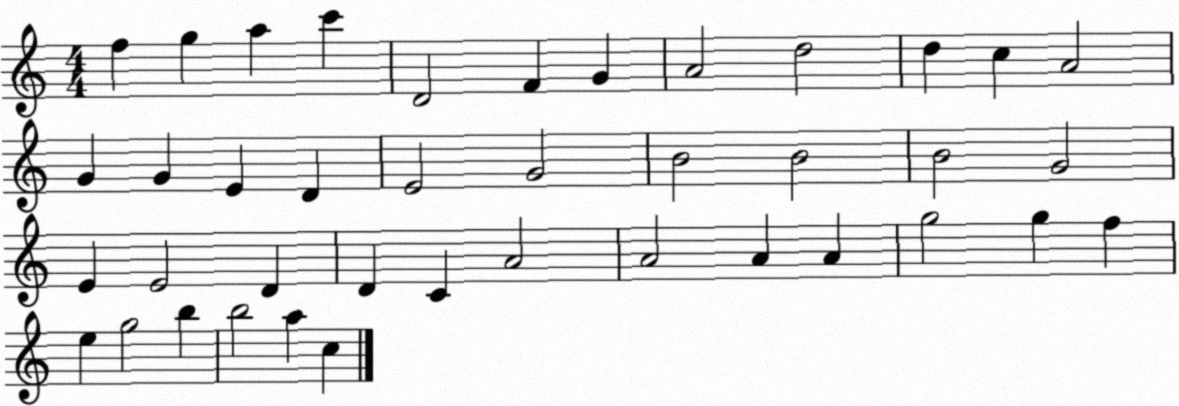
X:1
T:
M:4/4
L:1/8
K:C
f2 g2 a2 c'2 | D4 F2 G2 | A4 d4 | d2 c2 A4 |
G2 G2 E2 D2 | E4 G4 | B4 B4 | B4 G4 |
E2 E4 D2 | D2 C2 A4 | A4 A2 A2 | g4 g2 f2 |
e2 g4 b2 | b4 a2 c2 |]